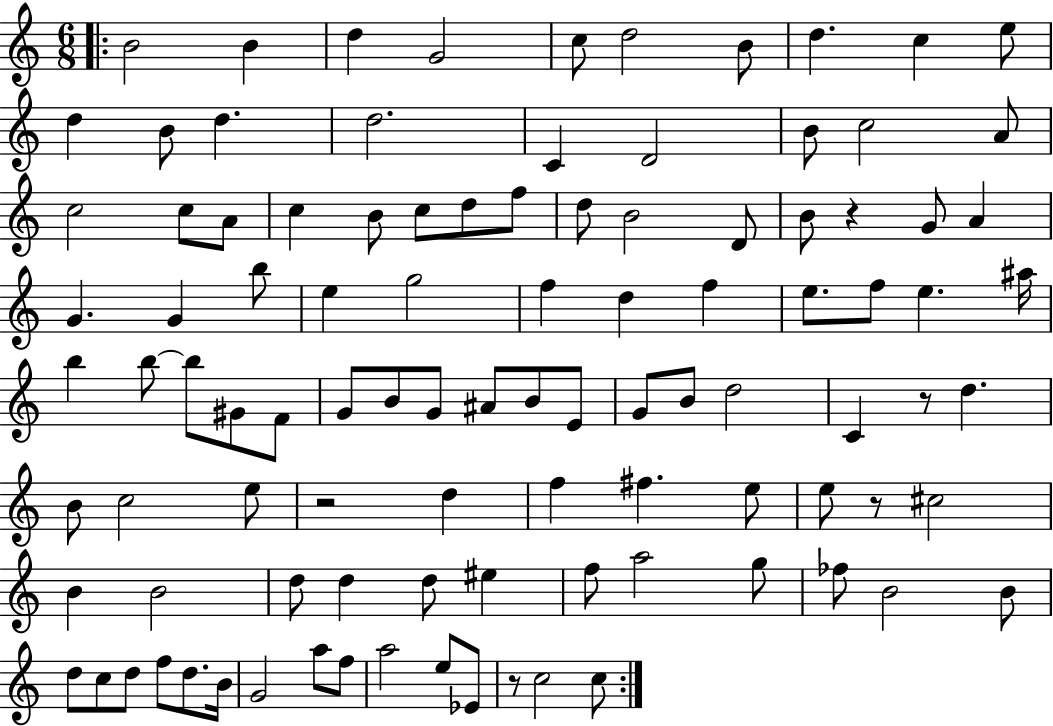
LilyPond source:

{
  \clef treble
  \numericTimeSignature
  \time 6/8
  \key c \major
  \repeat volta 2 { \bar ".|:" b'2 b'4 | d''4 g'2 | c''8 d''2 b'8 | d''4. c''4 e''8 | \break d''4 b'8 d''4. | d''2. | c'4 d'2 | b'8 c''2 a'8 | \break c''2 c''8 a'8 | c''4 b'8 c''8 d''8 f''8 | d''8 b'2 d'8 | b'8 r4 g'8 a'4 | \break g'4. g'4 b''8 | e''4 g''2 | f''4 d''4 f''4 | e''8. f''8 e''4. ais''16 | \break b''4 b''8~ b''8 gis'8 f'8 | g'8 b'8 g'8 ais'8 b'8 e'8 | g'8 b'8 d''2 | c'4 r8 d''4. | \break b'8 c''2 e''8 | r2 d''4 | f''4 fis''4. e''8 | e''8 r8 cis''2 | \break b'4 b'2 | d''8 d''4 d''8 eis''4 | f''8 a''2 g''8 | fes''8 b'2 b'8 | \break d''8 c''8 d''8 f''8 d''8. b'16 | g'2 a''8 f''8 | a''2 e''8 ees'8 | r8 c''2 c''8 | \break }
}